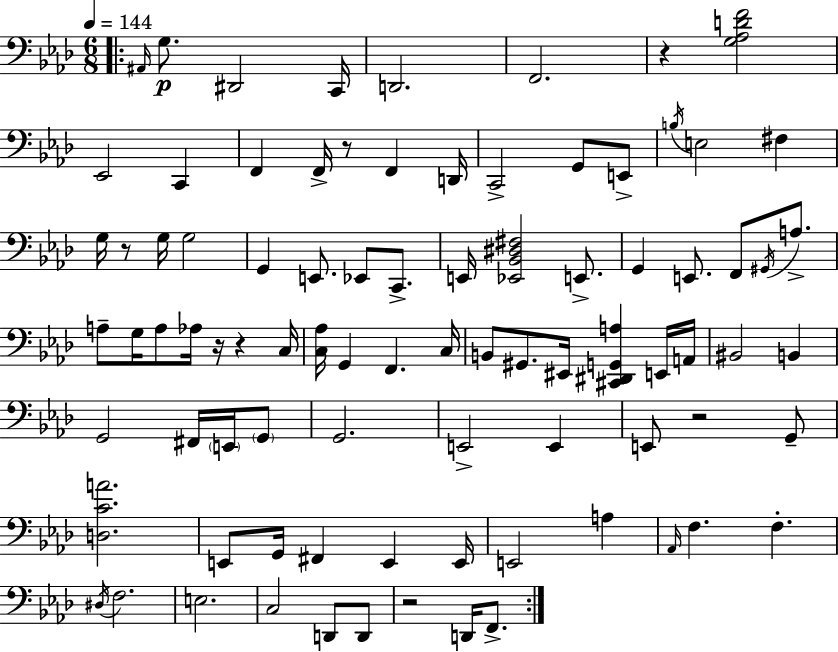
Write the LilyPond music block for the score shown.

{
  \clef bass
  \numericTimeSignature
  \time 6/8
  \key aes \major
  \tempo 4 = 144
  \repeat volta 2 { \bar ".|:" \grace { ais,16 }\p g8. dis,2 c,16 | d,2. | f,2. | r4 <g aes d' f'>2 | \break ees,2 c,4 | f,4 f,16-> r8 f,4 d,16 | c,2-> g,8 e,8-> | \acciaccatura { b16 } e2 fis4 | \break g16 r8 g16 g2 | g,4 e,8. ees,8 c,8.-> | e,16 <ees, bes, dis fis>2 e,8.-> | g,4 e,8. f,8 \acciaccatura { gis,16 } a8.-> | \break a8-- g16 a8 aes16 r16 r4 c16 | <c aes>16 g,4 f,4. c16 | b,8 gis,8. eis,16 <cis, dis, g, a>4 e,16 a,16 | bis,2 b,4 | \break g,2 fis,16 \parenthesize e,16 \parenthesize g,8 | g,2. | e,2-> e,4 | e,8 r2 g,8-- | \break <d c' a'>2. | e,8 g,16 fis,4 e,4 e,16 | e,2 a4 | \grace { aes,16 } f4. f4.-. | \break \acciaccatura { dis16 } f2. | e2. | c2 d,8 d,8 | r2 d,16 f,8.-> | \break }
}